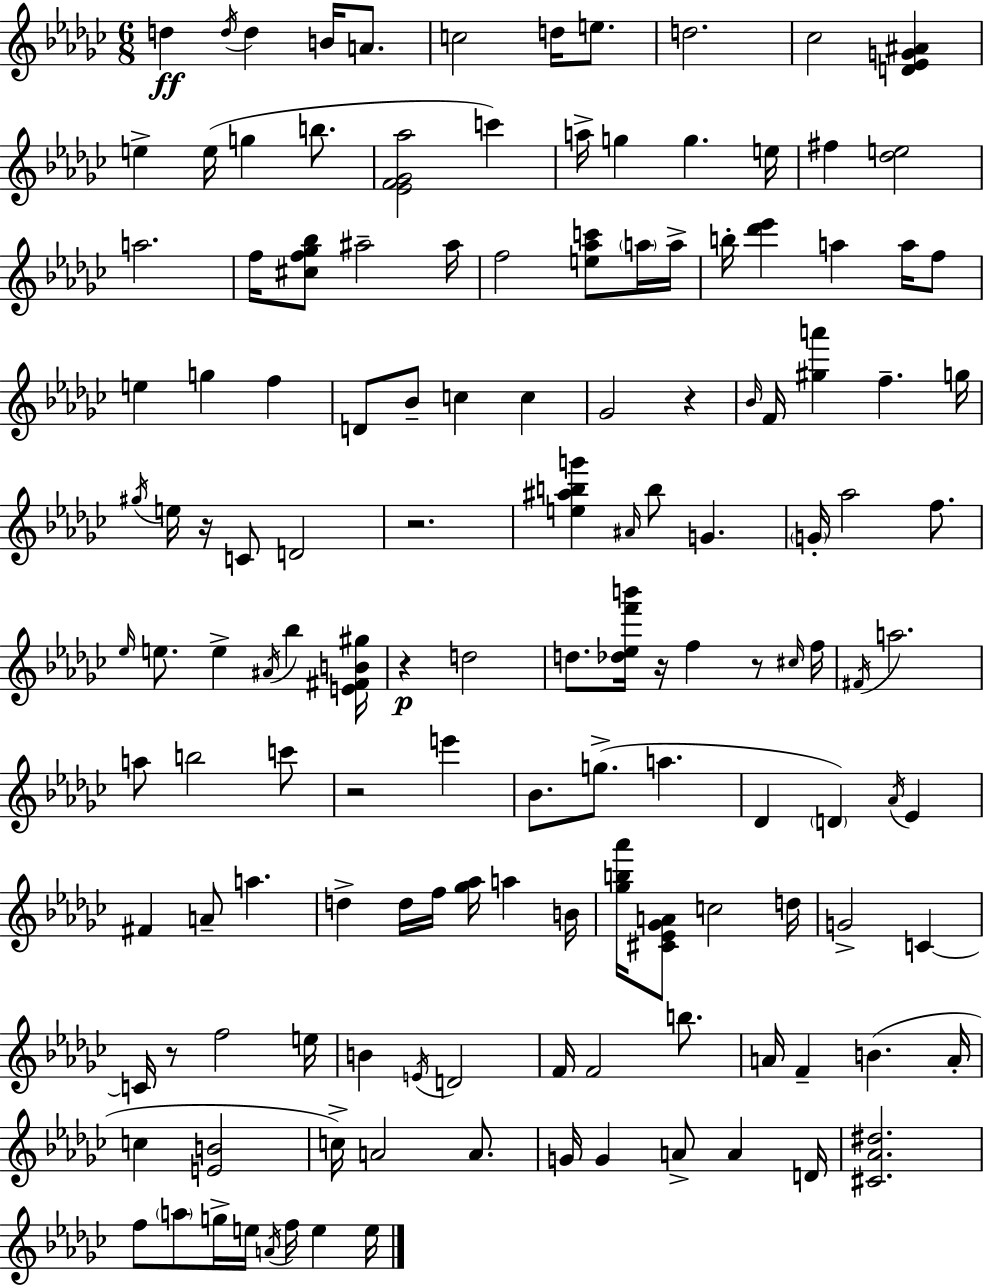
{
  \clef treble
  \numericTimeSignature
  \time 6/8
  \key ees \minor
  d''4\ff \acciaccatura { d''16 } d''4 b'16 a'8. | c''2 d''16 e''8. | d''2. | ces''2 <d' ees' g' ais'>4 | \break e''4-> e''16( g''4 b''8. | <ees' f' ges' aes''>2 c'''4) | a''16-> g''4 g''4. e''16 | fis''4 <des'' e''>2 | \break a''2. | f''16 <cis'' f'' ges'' bes''>8 ais''2-- ais''16 | f''2 <e'' aes'' c'''>8 \parenthesize a''16 a''16-> | b''16-. <des''' ees'''>4 a''4 a''16 f''8 | \break e''4 g''4 f''4 | d'8 bes'8-- c''4 c''4 | ges'2 r4 | \grace { bes'16 } f'16 <gis'' a'''>4 f''4.-- g''16 | \break \acciaccatura { gis''16 } e''16 r16 c'8 d'2 | r2. | <e'' ais'' b'' g'''>4 \grace { ais'16 } b''8 g'4. | \parenthesize g'16-. aes''2 f''8. | \break \grace { ees''16 } e''8. e''4-> \acciaccatura { ais'16 } bes''4 <e' fis' b' gis''>16 | r4\p d''2 | d''8. <des'' ees'' f''' b'''>16 r16 f''4 r8 \grace { cis''16 } f''16 | \acciaccatura { fis'16 } a''2. | \break a''8 b''2 c'''8 | r2 e'''4 | bes'8. g''8.->( a''4. | des'4 \parenthesize d'4) \acciaccatura { aes'16 } ees'4 | \break fis'4 a'8-- a''4. | d''4-> d''16 f''16 <ges'' aes''>16 a''4 b'16 | <ges'' b'' aes'''>16 <cis' ees' ges' a'>8 c''2 d''16 | g'2-> c'4~ | \break c'16 r8 f''2 e''16 | b'4 \acciaccatura { e'16 } d'2 | f'16 f'2 b''8. | a'16 f'4-- b'4.( a'16-. | \break c''4 <e' b'>2 | c''16->) a'2 a'8. | g'16 g'4 a'8-> a'4 d'16 | <cis' aes' dis''>2. | \break f''8 \parenthesize a''8 g''16-> e''16 \acciaccatura { a'16 } f''16 e''4 e''16 | \bar "|."
}